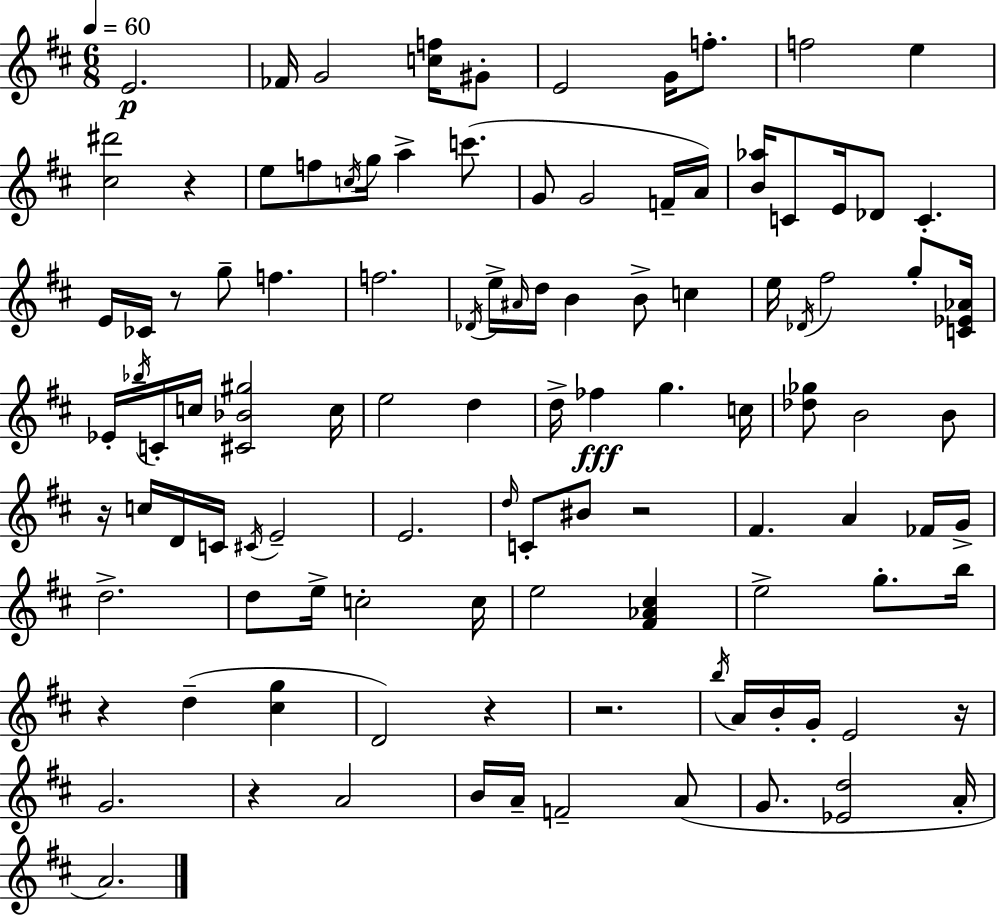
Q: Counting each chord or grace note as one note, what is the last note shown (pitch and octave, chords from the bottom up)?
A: A4